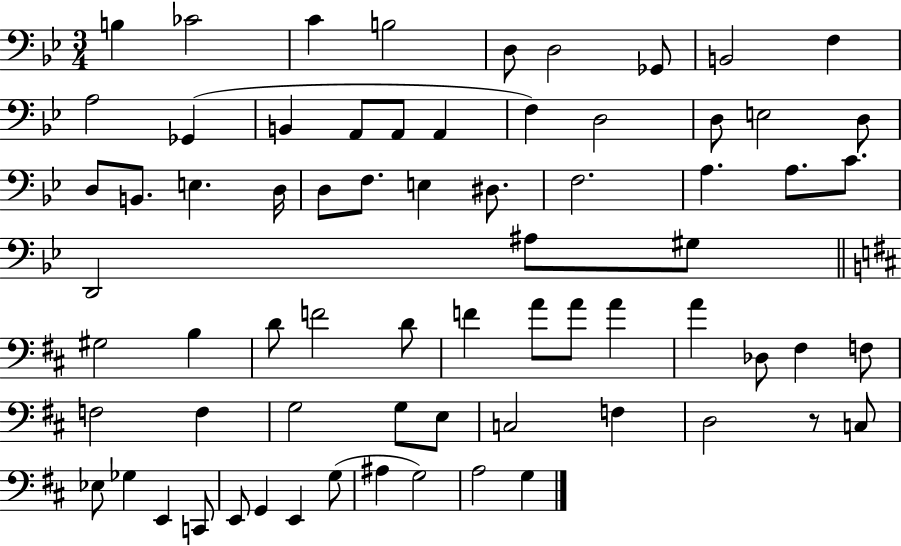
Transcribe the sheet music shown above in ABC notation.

X:1
T:
M:3/4
L:1/8
K:Bb clef=bass
=B,2 _C4 | C2 =B,4 | D, D,4 _G,, | =B,,4 F,2 |
A,4 (_G,,2 | =B,,2 A,, A,, A,,2 | F,2) D,4 | D, =E,4 D, |
D, =B,,3/2 =E,3 D,/2 | D, F,3/2 =E,2 ^D,3/2 | F,6 | A,3 A,3/2 C3/2 |
D,,4 ^A, ^G, ||
K:D clef=bass
^G,4 B,2 | D =F4 D | =F2 A A A2 | A2 _D, F,2 =F, |
=F,4 =F,2 | G,4 G, E, | =C,4 =F,2 | D,4 z =C, |
_E, _G,2 =E,,2 =C,, | E,, G,,2 E,,2 (G, | ^A,2 G,4) | A,4 G,2 |]